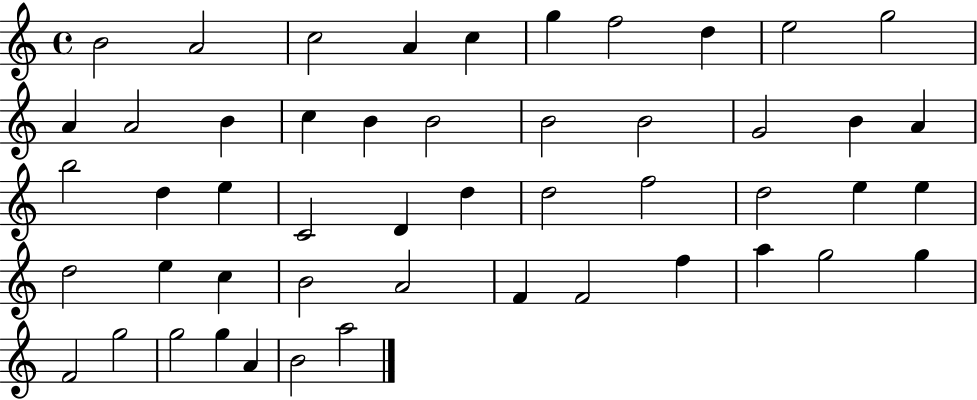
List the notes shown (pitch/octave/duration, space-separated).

B4/h A4/h C5/h A4/q C5/q G5/q F5/h D5/q E5/h G5/h A4/q A4/h B4/q C5/q B4/q B4/h B4/h B4/h G4/h B4/q A4/q B5/h D5/q E5/q C4/h D4/q D5/q D5/h F5/h D5/h E5/q E5/q D5/h E5/q C5/q B4/h A4/h F4/q F4/h F5/q A5/q G5/h G5/q F4/h G5/h G5/h G5/q A4/q B4/h A5/h